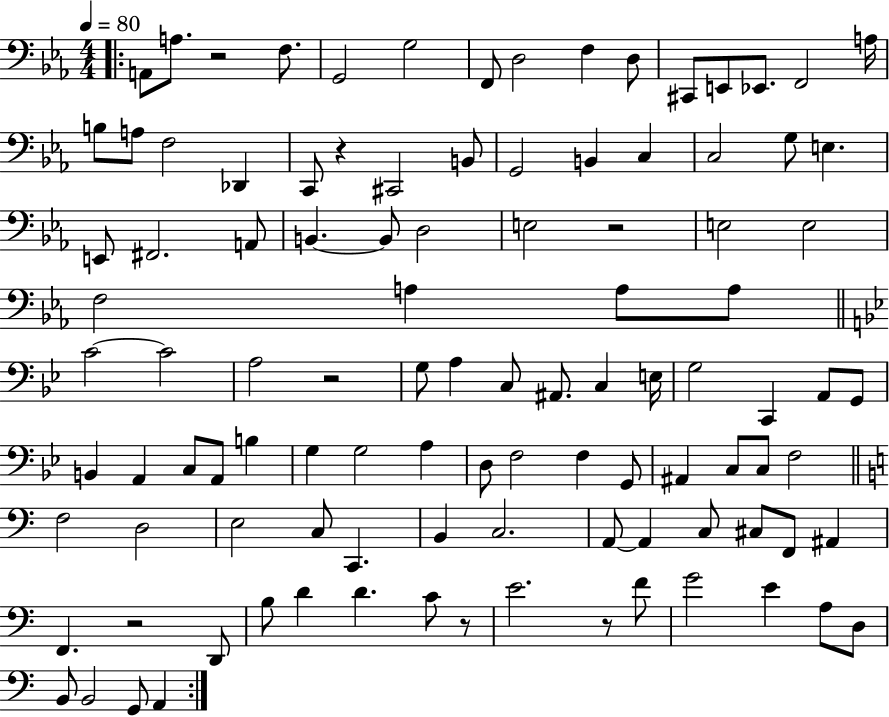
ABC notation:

X:1
T:
M:4/4
L:1/8
Q:1/4=80
K:Eb clef=bass
|: =A,, =A,3/2 z4 F,3/2 | G,,4 G,4 | F,, D,4 F,2 D, | ^C,, =E,, _E,,3/2 F,,4 =A,/2 |
=B, =A, F,4 _D,,2 | C,, z2 ^C,,4 =B,, | G,,4 =B,,2 C,2 | C,4 G, =E,3 |
=E,, ^F,,6 =A,, | =B,,3- =B,, D,4 | =E,4 z4 | =E,4 =E,4 |
F,4 =A,2 =A, =A, ||
K:Bb clef=bass
C4- C4 | A,4 z4 | G, A,2 C, ^A,,3/2 C,2 =E,/2 | G,4 C,,2 A,, G,, |
=B,,2 A,,2 C, A,, =B,2 | G,2 G,4 A,2 | D, F,4 F,2 G,, | ^A,,2 C, C, F,4 ||
K:Am clef=bass
F,4 D,4 | E,4 C, C,,3 | B,,2 C,6 | A,,- A,,2 C, ^C, F,, ^A,,2 |
F,,3 z4 D,, | B, D2 D3 C z | E6 z F | G4 E2 A, D, |
B,, B,,4 G,, A,,2 :|